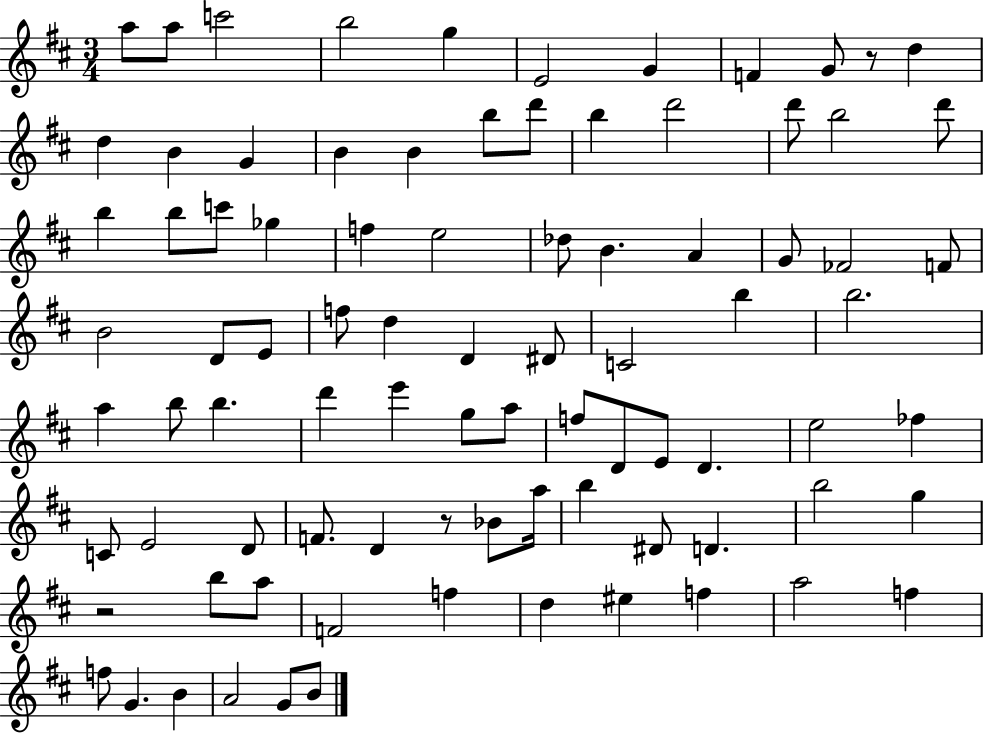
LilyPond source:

{
  \clef treble
  \numericTimeSignature
  \time 3/4
  \key d \major
  a''8 a''8 c'''2 | b''2 g''4 | e'2 g'4 | f'4 g'8 r8 d''4 | \break d''4 b'4 g'4 | b'4 b'4 b''8 d'''8 | b''4 d'''2 | d'''8 b''2 d'''8 | \break b''4 b''8 c'''8 ges''4 | f''4 e''2 | des''8 b'4. a'4 | g'8 fes'2 f'8 | \break b'2 d'8 e'8 | f''8 d''4 d'4 dis'8 | c'2 b''4 | b''2. | \break a''4 b''8 b''4. | d'''4 e'''4 g''8 a''8 | f''8 d'8 e'8 d'4. | e''2 fes''4 | \break c'8 e'2 d'8 | f'8. d'4 r8 bes'8 a''16 | b''4 dis'8 d'4. | b''2 g''4 | \break r2 b''8 a''8 | f'2 f''4 | d''4 eis''4 f''4 | a''2 f''4 | \break f''8 g'4. b'4 | a'2 g'8 b'8 | \bar "|."
}